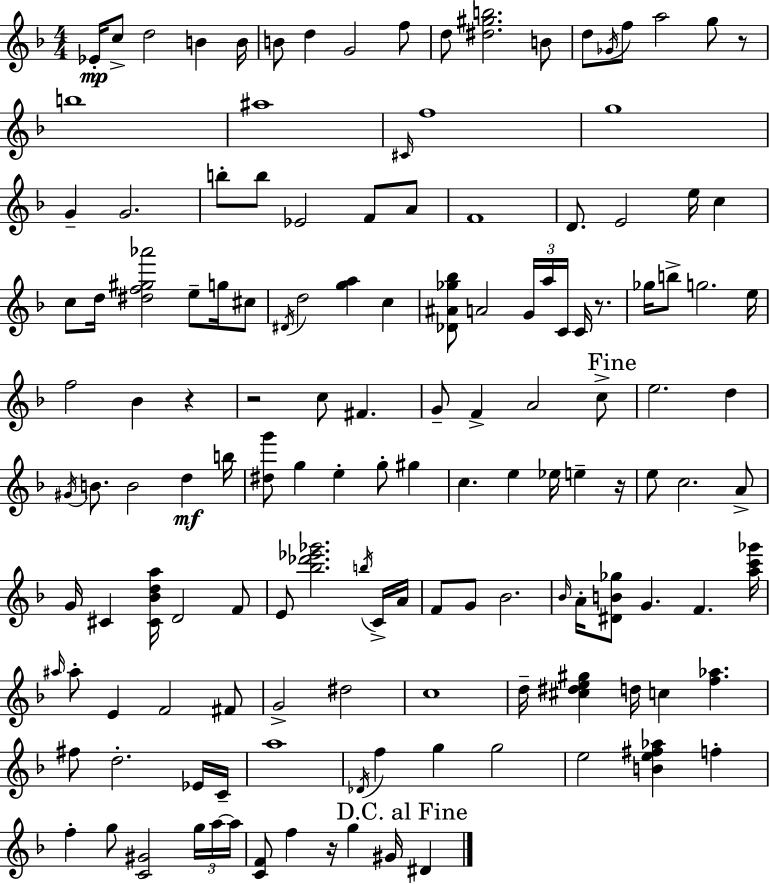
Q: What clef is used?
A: treble